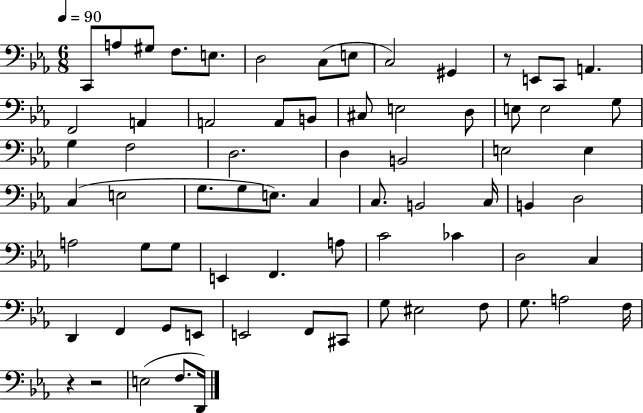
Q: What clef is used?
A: bass